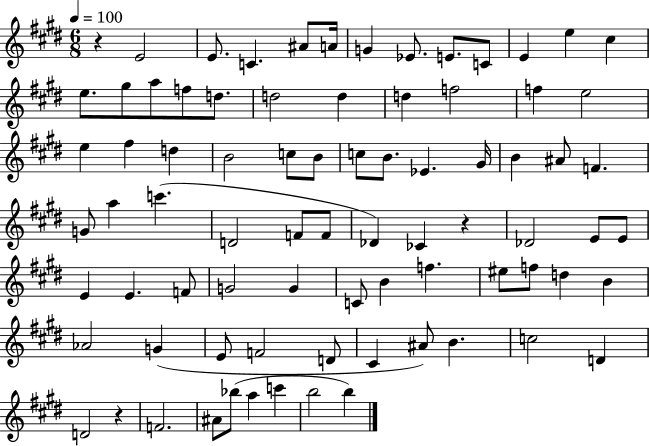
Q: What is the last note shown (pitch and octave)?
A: B5